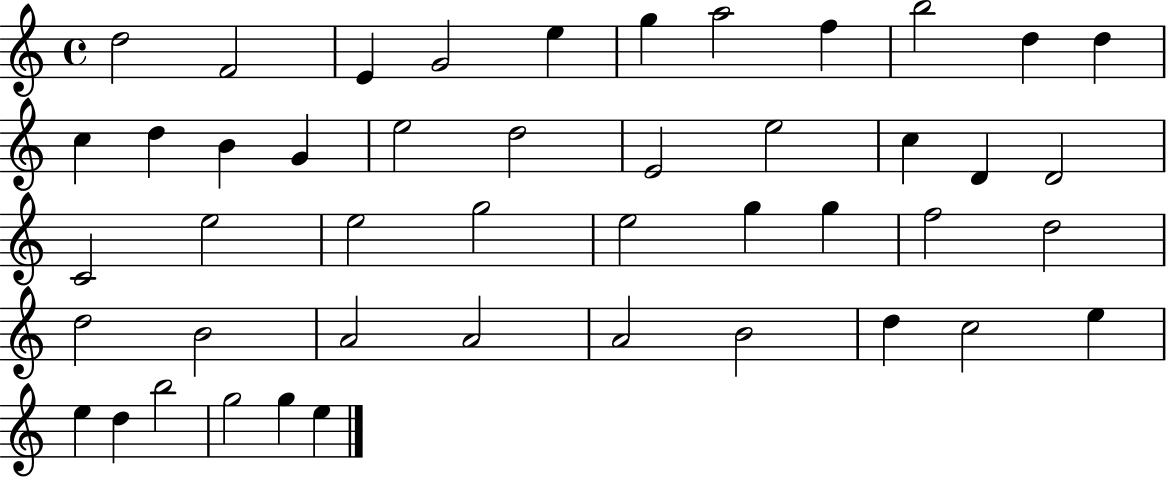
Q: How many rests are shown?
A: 0